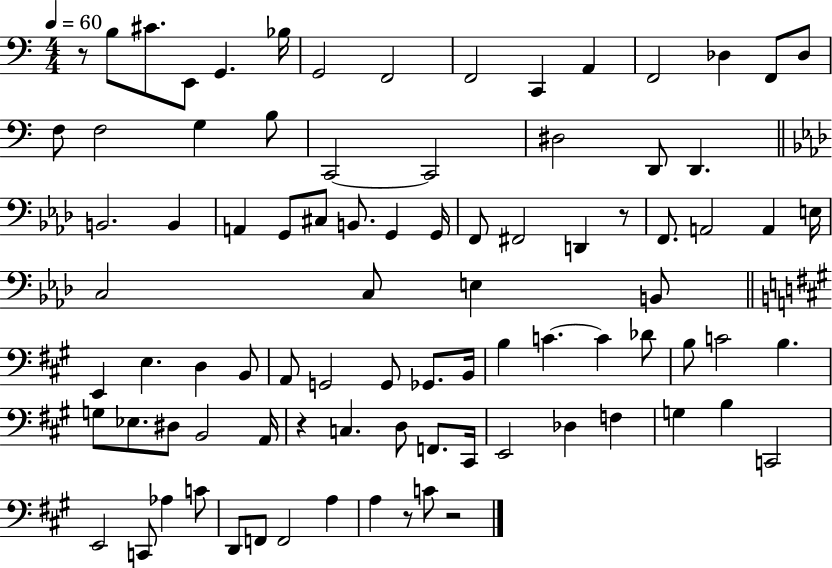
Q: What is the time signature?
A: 4/4